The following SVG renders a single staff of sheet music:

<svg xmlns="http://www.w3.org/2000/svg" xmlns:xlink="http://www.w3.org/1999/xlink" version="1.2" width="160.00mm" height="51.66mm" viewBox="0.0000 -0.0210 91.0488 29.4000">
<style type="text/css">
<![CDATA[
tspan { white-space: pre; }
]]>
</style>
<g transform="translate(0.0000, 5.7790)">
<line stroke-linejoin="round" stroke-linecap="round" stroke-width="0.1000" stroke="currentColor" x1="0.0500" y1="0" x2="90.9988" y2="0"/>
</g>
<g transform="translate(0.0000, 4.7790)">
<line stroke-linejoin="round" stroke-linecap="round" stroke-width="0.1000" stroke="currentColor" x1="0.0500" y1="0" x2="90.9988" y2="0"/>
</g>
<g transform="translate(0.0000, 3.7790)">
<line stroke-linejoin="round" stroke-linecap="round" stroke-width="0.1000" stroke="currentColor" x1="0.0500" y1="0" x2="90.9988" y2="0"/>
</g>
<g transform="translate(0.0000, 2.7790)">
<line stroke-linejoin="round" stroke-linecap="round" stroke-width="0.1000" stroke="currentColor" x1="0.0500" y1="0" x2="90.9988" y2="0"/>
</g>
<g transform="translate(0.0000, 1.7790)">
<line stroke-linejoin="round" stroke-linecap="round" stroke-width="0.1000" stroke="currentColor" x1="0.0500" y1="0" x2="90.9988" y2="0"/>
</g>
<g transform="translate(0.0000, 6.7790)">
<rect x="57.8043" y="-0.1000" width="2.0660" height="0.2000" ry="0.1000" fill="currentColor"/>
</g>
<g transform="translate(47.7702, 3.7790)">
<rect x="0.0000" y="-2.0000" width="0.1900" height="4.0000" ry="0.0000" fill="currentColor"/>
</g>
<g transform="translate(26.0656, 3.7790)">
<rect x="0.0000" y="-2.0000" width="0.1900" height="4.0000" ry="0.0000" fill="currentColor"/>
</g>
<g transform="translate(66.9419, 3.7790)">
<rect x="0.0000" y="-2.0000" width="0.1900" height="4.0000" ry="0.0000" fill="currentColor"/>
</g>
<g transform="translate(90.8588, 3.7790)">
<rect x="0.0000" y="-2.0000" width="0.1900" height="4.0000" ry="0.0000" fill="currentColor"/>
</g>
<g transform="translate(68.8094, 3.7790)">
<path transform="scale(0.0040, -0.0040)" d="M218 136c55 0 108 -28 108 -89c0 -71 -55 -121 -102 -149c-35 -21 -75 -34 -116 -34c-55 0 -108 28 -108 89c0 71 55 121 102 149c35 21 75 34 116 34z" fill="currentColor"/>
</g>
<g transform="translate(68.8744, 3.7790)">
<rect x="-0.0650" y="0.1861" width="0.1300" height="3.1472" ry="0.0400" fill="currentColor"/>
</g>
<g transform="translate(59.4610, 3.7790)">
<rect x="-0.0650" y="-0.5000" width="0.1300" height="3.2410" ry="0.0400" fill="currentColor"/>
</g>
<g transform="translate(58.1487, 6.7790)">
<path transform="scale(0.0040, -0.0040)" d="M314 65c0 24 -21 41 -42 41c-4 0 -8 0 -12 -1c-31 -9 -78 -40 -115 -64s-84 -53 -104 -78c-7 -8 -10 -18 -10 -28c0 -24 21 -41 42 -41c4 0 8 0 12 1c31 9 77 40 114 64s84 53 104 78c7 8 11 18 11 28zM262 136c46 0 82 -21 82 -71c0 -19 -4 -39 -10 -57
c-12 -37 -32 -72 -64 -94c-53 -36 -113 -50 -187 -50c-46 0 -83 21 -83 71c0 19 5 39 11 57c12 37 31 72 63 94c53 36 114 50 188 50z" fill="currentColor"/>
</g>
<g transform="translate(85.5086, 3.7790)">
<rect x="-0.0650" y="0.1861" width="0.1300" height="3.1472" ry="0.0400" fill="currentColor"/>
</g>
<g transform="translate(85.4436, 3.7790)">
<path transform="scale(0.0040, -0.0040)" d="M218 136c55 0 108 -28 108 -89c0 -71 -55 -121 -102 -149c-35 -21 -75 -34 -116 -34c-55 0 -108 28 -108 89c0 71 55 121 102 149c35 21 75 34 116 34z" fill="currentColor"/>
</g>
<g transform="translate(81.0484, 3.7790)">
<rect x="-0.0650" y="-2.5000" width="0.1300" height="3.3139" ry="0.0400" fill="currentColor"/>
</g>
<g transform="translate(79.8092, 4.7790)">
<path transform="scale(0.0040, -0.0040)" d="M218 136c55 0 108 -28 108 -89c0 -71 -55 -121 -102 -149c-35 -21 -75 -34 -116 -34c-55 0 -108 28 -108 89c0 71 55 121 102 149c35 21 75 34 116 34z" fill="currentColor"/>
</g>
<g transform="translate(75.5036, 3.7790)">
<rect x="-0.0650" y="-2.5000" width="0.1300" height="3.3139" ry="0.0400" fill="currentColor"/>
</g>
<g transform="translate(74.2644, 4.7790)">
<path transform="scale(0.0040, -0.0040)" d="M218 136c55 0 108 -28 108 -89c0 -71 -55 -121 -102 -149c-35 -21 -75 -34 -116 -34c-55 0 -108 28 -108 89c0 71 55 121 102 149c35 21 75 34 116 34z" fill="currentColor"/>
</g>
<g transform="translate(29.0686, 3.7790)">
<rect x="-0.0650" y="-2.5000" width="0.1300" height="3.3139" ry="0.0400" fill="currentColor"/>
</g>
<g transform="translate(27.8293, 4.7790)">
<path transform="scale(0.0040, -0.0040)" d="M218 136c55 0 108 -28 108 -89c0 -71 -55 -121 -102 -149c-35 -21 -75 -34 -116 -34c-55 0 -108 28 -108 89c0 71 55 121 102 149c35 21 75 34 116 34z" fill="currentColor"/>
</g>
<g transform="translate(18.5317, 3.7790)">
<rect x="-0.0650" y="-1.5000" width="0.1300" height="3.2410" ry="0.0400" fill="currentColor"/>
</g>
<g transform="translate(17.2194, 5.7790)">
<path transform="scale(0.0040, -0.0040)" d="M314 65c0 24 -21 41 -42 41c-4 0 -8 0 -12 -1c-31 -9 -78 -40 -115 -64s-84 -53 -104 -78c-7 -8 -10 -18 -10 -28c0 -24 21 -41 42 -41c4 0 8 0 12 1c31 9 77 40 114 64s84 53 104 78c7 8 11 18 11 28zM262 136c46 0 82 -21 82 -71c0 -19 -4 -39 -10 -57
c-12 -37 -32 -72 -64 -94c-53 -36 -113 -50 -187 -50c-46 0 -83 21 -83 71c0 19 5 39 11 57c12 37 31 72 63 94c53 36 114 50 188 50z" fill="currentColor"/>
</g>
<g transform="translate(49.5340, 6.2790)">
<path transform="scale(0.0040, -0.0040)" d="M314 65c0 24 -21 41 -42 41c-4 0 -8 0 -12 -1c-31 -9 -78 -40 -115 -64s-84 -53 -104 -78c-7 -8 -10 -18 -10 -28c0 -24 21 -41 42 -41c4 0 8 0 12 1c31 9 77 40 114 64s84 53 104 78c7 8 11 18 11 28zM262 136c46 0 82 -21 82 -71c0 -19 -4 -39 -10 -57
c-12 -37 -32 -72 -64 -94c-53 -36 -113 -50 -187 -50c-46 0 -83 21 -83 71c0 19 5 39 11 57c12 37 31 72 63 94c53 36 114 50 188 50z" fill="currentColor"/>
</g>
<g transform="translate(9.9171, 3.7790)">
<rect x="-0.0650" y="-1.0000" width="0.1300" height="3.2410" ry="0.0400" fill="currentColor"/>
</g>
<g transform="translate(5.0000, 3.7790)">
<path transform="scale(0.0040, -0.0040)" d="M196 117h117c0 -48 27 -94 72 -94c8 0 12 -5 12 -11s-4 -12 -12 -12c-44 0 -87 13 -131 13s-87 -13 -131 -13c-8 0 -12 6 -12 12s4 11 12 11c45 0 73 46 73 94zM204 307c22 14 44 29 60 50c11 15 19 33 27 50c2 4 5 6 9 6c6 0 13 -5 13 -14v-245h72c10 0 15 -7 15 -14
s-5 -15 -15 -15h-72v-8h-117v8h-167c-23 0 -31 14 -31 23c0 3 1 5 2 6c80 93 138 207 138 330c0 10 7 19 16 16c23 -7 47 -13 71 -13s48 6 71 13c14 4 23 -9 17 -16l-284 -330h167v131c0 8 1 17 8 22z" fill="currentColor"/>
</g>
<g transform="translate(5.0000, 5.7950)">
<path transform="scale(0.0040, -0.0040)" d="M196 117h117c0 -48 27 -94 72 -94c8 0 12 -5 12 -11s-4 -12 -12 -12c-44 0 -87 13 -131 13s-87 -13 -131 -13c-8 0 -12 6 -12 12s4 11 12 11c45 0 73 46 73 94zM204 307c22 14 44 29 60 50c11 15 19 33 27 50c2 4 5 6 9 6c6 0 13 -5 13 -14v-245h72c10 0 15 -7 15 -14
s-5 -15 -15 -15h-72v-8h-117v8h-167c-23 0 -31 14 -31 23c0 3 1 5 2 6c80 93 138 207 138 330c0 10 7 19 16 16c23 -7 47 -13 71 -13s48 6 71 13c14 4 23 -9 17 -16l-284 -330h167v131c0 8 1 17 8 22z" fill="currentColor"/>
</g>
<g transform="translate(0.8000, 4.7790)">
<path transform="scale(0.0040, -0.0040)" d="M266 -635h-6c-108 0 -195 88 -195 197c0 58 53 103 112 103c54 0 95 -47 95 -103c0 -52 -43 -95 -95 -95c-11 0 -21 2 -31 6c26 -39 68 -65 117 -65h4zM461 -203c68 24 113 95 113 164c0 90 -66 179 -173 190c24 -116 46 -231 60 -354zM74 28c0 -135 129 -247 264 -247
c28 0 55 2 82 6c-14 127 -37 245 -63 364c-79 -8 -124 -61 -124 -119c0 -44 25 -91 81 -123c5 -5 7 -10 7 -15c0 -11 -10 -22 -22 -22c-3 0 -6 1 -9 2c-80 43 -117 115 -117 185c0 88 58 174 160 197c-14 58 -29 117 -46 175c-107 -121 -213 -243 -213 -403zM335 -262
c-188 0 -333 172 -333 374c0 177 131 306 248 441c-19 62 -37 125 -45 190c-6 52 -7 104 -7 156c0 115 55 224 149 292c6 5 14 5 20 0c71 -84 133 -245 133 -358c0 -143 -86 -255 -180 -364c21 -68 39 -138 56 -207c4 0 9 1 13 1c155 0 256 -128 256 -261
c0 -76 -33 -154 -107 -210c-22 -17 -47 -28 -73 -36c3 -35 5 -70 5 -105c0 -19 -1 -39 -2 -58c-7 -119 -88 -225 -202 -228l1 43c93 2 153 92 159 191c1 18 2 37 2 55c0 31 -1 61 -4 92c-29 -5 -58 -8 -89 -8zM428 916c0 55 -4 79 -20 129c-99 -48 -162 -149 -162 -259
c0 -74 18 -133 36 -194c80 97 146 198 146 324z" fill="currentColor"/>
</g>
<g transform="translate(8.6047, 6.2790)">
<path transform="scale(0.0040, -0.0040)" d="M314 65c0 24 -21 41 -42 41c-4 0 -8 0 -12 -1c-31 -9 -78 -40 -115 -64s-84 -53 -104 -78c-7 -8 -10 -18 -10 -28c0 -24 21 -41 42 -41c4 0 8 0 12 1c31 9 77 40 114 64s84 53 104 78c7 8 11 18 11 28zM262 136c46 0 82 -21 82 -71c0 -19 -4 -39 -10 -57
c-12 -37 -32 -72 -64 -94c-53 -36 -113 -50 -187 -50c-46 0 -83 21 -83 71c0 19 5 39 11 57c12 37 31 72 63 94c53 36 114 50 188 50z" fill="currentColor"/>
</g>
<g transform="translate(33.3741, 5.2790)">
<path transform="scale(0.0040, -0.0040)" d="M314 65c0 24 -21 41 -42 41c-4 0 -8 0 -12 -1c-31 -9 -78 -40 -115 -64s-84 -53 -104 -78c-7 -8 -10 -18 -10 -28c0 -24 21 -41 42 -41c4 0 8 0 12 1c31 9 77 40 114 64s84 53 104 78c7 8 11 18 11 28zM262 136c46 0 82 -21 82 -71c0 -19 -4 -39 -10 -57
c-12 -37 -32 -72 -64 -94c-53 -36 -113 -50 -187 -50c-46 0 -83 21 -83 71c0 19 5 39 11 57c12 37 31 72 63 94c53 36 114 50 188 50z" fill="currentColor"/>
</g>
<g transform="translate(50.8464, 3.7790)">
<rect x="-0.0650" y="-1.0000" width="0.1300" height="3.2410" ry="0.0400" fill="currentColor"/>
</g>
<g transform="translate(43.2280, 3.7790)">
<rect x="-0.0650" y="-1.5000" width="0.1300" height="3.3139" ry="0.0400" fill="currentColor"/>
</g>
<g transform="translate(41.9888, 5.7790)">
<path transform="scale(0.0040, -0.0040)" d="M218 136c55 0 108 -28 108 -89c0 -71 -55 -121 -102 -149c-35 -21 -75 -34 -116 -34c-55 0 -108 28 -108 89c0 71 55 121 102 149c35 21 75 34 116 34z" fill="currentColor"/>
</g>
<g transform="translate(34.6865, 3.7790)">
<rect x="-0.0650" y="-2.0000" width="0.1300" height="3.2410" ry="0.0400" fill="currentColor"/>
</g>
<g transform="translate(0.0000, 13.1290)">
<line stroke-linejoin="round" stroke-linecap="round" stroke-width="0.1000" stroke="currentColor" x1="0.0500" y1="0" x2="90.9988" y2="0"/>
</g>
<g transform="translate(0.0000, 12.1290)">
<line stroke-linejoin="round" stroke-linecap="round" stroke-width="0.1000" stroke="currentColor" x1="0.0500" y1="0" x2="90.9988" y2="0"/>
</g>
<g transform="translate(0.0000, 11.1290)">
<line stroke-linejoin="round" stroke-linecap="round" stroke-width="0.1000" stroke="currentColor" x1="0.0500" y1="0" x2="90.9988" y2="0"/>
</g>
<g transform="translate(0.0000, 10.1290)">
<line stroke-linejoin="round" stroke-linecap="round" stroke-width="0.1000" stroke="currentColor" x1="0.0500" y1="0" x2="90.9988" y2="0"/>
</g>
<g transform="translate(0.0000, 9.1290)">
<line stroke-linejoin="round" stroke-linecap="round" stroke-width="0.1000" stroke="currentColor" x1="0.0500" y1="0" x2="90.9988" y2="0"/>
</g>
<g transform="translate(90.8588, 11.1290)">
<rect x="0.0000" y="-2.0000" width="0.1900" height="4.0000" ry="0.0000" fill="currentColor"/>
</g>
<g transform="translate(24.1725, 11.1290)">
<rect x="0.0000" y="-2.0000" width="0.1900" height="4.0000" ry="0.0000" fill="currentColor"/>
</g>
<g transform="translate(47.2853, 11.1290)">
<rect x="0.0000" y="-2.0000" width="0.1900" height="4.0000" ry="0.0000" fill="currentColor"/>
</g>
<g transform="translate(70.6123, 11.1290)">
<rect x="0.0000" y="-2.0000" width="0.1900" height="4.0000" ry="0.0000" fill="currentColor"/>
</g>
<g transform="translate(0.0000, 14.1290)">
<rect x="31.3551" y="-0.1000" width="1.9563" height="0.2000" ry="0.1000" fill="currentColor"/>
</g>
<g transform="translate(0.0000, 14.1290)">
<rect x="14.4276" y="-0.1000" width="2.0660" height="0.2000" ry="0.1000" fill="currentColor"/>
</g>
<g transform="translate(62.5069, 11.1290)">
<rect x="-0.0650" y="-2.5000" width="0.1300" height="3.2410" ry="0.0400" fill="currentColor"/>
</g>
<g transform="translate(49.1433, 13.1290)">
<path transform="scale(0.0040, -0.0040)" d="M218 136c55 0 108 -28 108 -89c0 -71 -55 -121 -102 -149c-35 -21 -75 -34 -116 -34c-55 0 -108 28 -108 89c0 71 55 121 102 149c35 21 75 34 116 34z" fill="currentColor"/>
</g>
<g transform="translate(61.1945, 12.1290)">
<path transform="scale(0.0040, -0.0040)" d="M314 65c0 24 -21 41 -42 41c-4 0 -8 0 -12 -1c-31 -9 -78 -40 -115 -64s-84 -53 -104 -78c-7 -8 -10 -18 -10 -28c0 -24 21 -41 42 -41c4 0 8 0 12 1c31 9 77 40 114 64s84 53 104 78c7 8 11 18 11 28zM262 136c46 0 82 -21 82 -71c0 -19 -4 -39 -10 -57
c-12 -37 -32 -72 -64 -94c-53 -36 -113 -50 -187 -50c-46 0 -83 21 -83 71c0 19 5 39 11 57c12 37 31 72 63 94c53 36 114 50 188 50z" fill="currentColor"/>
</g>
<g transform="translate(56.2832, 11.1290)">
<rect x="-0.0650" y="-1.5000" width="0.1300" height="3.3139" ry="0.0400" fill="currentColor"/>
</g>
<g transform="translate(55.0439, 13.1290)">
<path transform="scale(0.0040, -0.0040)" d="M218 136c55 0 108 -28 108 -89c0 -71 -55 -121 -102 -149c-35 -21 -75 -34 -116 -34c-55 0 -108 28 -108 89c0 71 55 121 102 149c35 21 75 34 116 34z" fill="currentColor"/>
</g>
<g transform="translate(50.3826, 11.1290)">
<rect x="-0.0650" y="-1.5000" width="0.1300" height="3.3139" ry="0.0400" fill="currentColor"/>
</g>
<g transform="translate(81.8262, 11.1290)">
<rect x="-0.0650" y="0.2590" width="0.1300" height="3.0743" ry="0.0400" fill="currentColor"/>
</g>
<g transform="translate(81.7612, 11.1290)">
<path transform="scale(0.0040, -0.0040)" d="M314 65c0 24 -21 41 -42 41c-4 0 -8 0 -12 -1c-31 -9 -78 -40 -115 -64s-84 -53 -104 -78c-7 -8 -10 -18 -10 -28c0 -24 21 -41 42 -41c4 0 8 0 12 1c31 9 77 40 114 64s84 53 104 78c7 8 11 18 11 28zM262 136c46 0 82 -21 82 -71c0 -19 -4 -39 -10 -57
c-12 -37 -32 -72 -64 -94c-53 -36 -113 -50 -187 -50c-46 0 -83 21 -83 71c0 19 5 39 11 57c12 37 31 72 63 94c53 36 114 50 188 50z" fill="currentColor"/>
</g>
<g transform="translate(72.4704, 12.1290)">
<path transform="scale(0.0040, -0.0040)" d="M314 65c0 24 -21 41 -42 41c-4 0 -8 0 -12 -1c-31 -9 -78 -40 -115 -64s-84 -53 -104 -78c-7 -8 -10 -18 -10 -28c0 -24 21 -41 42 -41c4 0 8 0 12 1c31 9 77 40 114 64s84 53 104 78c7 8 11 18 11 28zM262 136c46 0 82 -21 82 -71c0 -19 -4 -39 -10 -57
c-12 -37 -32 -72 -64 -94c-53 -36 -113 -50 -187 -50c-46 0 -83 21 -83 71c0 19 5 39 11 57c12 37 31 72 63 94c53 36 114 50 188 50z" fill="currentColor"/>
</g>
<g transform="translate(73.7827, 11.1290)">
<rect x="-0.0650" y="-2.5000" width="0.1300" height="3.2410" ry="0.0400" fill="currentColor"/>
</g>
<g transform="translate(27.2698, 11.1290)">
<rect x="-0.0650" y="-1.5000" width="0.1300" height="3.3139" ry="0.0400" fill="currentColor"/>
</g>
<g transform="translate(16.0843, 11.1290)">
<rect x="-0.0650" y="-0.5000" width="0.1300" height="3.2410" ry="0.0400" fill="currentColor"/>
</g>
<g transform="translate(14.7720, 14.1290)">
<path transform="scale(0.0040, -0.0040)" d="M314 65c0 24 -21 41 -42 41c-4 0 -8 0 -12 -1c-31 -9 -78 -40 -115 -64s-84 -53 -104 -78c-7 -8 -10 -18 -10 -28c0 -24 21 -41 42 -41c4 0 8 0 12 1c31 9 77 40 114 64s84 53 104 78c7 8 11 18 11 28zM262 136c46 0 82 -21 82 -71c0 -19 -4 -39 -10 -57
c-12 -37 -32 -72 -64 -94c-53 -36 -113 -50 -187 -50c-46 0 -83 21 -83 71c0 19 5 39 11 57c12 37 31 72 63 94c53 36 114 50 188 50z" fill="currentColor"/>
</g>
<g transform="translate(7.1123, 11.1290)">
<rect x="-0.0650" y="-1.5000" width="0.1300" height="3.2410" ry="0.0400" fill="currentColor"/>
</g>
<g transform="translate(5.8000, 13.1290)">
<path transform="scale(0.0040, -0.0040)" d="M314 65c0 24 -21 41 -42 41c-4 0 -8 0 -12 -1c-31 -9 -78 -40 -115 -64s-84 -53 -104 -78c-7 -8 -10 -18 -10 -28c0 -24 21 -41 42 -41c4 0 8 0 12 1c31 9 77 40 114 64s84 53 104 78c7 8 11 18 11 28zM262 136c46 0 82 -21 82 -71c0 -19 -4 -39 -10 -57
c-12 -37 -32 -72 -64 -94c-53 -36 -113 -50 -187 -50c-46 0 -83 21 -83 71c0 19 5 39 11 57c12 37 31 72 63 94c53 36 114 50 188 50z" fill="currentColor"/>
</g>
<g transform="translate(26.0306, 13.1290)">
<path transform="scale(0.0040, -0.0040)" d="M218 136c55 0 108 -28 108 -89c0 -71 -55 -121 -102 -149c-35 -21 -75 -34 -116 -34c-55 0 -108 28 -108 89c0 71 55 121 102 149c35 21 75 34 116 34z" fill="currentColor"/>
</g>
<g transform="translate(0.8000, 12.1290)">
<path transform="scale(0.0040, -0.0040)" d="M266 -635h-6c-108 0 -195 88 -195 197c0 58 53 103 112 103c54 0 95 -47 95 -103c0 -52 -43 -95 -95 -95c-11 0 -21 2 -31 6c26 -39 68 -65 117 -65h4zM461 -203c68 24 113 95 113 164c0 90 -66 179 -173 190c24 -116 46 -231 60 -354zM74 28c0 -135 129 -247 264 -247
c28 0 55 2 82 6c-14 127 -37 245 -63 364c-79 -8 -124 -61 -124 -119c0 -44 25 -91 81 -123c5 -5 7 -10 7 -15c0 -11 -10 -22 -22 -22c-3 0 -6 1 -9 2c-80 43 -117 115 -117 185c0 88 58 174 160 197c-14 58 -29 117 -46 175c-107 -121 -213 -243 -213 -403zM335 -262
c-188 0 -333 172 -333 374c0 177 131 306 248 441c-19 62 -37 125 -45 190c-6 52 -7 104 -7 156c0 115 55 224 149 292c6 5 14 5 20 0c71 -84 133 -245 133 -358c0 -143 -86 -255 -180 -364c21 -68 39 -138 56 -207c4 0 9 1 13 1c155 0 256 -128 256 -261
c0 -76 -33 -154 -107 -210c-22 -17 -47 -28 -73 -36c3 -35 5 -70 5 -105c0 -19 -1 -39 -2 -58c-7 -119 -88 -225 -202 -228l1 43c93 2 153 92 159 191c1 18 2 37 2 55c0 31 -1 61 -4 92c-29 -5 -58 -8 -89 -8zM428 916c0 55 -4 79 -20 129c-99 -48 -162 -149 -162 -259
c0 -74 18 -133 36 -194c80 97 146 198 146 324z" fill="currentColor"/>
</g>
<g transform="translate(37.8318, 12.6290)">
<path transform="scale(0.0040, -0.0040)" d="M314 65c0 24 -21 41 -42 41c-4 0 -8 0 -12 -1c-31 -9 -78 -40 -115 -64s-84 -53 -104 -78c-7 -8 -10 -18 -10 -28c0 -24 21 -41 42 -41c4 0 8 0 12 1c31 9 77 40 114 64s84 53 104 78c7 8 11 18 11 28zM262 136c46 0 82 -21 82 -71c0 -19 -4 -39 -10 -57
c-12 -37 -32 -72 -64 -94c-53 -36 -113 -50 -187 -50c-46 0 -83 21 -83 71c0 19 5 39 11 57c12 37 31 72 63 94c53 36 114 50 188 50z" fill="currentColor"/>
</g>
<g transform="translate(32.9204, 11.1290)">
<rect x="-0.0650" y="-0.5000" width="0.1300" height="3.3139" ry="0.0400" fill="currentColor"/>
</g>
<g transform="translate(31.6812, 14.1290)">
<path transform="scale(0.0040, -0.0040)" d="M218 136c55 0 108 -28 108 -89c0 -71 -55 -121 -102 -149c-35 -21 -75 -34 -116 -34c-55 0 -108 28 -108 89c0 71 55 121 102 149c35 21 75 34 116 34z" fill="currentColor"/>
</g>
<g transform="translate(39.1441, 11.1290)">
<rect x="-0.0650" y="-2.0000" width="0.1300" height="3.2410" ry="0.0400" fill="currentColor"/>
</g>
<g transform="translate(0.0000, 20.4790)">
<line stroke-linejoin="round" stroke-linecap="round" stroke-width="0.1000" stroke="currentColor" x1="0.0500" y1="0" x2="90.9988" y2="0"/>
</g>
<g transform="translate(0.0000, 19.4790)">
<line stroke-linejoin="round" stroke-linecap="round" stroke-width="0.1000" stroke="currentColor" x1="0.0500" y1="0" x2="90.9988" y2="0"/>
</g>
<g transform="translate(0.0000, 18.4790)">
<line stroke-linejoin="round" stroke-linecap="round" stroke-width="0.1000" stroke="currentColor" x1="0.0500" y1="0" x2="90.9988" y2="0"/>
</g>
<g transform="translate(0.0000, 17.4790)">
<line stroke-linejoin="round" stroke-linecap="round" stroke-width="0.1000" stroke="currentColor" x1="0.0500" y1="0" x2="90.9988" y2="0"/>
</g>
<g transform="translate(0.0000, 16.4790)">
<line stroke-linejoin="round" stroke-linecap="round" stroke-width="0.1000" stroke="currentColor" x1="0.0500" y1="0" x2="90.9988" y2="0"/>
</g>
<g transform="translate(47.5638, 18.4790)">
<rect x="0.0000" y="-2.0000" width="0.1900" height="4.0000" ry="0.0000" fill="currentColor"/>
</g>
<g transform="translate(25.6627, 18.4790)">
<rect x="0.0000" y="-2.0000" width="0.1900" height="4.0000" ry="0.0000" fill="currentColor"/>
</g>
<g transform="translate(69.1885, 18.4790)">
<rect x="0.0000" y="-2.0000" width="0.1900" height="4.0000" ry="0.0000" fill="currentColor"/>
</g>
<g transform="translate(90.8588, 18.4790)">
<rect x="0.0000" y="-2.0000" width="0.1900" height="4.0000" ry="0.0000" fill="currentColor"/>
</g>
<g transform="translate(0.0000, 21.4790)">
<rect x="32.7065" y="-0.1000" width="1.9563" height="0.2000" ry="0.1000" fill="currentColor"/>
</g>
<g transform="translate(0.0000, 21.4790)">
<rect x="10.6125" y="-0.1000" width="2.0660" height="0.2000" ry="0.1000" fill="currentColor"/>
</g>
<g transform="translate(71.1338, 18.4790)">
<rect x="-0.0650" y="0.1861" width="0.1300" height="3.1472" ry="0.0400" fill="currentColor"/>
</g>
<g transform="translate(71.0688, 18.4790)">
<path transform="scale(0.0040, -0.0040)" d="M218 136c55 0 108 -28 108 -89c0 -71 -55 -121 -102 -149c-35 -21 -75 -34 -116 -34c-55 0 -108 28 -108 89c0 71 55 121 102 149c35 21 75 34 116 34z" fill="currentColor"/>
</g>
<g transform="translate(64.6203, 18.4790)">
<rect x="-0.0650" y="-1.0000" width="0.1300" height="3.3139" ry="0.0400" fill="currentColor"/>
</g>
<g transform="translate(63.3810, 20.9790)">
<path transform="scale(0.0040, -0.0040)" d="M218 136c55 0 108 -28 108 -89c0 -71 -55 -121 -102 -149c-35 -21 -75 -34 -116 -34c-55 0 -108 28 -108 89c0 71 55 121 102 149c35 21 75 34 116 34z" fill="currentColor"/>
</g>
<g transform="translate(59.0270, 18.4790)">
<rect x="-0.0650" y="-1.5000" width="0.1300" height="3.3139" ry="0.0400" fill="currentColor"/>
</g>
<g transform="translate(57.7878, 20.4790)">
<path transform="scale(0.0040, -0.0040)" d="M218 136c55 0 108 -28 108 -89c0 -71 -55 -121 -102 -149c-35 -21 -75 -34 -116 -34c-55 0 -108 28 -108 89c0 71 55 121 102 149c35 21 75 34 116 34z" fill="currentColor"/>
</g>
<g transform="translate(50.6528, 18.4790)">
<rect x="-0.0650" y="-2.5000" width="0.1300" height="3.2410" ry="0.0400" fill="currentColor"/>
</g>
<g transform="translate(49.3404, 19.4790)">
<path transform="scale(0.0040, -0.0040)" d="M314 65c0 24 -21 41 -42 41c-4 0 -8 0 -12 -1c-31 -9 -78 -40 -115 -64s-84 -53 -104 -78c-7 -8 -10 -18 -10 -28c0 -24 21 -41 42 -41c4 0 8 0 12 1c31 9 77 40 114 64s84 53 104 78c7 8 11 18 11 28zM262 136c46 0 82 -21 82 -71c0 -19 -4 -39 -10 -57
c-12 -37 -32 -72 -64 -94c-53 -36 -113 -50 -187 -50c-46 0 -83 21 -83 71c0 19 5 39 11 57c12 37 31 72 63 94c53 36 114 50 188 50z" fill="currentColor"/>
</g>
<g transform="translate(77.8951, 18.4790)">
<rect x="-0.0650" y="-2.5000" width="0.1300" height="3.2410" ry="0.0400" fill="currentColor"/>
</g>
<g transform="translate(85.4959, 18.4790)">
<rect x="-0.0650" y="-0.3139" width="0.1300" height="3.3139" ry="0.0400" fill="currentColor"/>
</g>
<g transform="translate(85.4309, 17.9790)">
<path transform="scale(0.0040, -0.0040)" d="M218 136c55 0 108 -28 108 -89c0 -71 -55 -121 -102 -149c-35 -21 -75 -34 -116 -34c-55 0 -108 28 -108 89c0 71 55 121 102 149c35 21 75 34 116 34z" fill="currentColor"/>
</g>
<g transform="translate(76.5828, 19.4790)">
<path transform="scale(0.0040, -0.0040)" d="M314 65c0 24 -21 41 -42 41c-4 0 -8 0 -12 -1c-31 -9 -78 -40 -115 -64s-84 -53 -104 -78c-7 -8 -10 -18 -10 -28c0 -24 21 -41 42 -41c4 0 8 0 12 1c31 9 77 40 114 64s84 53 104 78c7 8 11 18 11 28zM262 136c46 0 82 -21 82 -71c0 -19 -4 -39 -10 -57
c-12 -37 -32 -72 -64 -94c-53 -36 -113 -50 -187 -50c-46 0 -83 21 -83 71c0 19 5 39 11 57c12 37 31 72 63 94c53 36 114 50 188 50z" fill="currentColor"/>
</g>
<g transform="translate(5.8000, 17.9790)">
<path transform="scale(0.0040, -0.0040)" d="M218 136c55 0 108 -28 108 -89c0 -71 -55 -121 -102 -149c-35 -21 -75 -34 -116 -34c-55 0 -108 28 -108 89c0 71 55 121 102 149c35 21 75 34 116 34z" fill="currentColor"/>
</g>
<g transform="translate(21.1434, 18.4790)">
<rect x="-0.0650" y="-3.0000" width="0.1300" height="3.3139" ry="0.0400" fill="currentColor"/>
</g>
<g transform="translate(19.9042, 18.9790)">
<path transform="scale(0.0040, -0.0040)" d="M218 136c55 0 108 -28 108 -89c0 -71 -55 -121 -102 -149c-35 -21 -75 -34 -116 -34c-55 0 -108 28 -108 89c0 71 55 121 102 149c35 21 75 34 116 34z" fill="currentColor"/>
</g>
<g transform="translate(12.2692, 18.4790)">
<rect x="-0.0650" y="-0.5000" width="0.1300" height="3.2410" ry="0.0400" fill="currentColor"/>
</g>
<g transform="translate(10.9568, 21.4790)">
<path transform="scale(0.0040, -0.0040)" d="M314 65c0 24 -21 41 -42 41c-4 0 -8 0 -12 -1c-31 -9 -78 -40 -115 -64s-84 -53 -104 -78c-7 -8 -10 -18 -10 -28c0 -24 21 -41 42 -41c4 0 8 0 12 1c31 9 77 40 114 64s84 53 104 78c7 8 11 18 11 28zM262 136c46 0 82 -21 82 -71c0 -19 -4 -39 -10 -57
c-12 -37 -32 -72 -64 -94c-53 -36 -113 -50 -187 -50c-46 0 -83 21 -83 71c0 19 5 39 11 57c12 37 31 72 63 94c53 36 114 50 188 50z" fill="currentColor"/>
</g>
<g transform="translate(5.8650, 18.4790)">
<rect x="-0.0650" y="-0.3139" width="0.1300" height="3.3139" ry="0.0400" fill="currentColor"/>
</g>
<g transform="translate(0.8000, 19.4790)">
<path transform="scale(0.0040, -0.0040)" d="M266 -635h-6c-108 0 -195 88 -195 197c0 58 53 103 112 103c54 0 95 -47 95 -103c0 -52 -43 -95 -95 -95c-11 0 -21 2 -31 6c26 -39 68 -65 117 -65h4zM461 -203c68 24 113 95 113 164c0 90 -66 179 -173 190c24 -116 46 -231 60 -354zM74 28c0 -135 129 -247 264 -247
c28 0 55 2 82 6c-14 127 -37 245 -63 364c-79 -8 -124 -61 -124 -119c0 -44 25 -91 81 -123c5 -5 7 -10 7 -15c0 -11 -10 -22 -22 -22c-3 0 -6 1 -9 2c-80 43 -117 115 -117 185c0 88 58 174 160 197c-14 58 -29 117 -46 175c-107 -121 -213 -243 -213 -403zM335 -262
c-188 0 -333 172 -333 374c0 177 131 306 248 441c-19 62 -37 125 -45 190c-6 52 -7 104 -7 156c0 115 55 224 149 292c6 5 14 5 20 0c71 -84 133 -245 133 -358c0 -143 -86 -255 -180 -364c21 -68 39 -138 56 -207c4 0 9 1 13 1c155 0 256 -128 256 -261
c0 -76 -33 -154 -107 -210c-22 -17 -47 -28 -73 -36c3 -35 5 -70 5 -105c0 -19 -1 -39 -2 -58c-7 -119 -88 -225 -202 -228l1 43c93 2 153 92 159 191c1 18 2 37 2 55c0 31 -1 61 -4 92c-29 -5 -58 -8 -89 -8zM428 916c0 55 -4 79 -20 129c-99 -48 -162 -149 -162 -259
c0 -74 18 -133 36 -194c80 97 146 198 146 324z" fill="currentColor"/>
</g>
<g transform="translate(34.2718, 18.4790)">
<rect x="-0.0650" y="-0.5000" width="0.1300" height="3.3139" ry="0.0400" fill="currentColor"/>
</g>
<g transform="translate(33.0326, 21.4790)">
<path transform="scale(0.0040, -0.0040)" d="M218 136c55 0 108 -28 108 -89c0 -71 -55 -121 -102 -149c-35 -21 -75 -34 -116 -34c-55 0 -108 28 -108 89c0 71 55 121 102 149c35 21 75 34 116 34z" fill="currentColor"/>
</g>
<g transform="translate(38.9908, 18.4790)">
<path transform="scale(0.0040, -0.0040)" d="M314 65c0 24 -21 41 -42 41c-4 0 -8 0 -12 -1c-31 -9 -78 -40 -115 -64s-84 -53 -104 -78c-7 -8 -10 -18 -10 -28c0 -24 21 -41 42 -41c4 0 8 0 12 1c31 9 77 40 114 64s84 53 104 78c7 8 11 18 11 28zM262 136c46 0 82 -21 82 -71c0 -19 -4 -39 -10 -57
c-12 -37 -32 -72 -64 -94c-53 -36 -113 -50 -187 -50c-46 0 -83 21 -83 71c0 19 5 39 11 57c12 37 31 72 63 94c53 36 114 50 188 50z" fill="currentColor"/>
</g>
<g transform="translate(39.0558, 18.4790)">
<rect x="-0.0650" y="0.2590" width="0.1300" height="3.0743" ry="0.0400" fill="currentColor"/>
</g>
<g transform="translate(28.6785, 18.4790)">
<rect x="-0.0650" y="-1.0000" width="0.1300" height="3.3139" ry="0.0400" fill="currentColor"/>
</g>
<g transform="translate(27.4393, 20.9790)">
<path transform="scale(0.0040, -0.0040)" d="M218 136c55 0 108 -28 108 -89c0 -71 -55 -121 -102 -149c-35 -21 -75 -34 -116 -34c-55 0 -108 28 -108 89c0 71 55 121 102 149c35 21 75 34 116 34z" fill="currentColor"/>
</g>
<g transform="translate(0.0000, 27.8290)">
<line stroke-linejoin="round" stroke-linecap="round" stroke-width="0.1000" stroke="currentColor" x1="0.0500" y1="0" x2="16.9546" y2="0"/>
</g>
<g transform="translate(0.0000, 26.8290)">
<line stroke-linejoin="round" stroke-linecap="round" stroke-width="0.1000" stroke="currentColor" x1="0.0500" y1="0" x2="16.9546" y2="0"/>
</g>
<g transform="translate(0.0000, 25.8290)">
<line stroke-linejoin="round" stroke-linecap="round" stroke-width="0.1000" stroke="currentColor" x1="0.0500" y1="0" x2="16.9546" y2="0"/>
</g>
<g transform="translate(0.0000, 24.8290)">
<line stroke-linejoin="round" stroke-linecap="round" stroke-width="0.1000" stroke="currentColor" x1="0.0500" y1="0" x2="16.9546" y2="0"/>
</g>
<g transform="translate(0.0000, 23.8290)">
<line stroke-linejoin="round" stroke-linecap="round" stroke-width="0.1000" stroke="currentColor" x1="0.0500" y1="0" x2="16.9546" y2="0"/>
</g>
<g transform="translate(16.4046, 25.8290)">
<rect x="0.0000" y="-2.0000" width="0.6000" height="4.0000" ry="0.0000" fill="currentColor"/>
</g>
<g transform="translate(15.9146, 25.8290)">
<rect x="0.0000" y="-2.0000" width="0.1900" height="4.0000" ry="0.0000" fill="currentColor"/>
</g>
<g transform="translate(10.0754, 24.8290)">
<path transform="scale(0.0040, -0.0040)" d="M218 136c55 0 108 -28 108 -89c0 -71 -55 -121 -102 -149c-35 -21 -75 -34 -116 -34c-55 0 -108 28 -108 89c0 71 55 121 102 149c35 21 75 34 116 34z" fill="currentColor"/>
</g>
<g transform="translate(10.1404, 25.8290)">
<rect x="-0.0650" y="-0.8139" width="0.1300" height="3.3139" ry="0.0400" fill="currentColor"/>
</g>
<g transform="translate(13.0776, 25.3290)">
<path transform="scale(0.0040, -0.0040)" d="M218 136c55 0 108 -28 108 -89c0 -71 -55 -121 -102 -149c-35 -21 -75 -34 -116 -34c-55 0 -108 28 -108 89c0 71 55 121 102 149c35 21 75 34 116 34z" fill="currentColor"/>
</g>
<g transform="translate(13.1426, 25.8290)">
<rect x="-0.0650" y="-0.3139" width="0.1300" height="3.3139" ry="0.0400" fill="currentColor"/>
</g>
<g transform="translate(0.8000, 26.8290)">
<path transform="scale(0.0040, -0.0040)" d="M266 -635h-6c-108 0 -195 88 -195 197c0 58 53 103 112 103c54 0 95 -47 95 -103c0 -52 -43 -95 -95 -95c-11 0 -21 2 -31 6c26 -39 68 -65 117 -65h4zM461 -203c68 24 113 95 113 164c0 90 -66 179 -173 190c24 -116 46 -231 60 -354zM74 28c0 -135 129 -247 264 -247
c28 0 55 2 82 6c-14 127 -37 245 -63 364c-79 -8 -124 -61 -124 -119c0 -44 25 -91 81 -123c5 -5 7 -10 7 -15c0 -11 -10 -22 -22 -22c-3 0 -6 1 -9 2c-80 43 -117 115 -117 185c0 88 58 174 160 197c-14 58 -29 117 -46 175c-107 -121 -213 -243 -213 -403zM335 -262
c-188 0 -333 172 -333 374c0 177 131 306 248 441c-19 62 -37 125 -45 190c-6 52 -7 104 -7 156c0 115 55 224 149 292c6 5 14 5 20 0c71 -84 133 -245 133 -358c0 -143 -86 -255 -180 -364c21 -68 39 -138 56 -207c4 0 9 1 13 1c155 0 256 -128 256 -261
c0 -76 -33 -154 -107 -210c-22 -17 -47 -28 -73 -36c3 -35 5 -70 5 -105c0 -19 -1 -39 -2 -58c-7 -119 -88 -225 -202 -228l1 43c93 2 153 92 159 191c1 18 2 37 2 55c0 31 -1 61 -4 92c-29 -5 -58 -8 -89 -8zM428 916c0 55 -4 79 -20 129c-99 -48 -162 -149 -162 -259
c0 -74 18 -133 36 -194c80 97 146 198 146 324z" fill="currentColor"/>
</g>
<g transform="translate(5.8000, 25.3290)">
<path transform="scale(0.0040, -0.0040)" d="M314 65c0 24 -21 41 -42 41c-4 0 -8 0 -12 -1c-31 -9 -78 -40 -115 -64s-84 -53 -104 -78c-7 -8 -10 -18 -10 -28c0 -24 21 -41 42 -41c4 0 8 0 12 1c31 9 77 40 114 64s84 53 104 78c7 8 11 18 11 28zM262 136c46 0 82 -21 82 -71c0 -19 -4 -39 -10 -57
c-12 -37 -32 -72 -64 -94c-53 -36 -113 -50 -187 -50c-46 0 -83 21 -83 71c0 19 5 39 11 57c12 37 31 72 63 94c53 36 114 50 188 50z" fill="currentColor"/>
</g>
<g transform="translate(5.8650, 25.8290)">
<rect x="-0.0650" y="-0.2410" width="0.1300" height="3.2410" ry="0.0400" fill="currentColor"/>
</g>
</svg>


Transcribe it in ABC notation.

X:1
T:
M:4/4
L:1/8
K:C
D4 E4 | G2 F4 E2 | D4 C4 | B2 G2 G2 B2 |
E4 C4 | E2 C2 F4 | E2 E2 G4 | G4 B4 |
c2 C4 A2 | D2 C2 B4 | G4 E2 D2 | B2 G4 c2 |
c4 d2 c2 |]